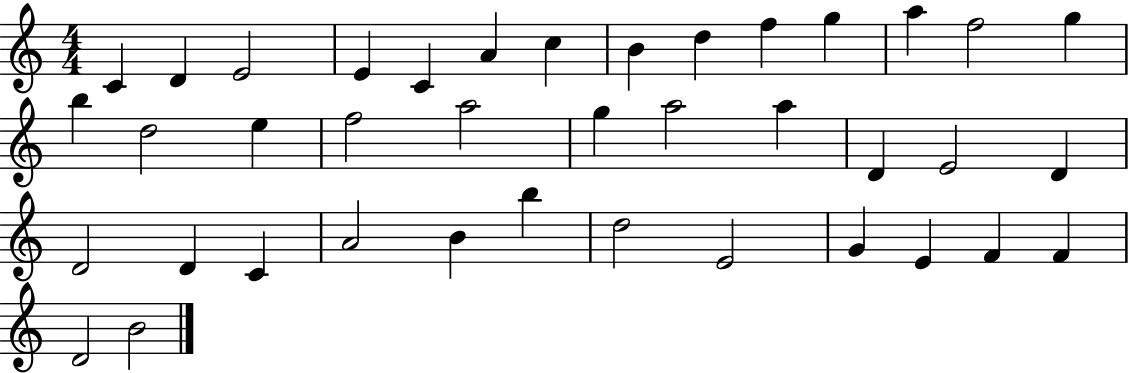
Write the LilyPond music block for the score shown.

{
  \clef treble
  \numericTimeSignature
  \time 4/4
  \key c \major
  c'4 d'4 e'2 | e'4 c'4 a'4 c''4 | b'4 d''4 f''4 g''4 | a''4 f''2 g''4 | \break b''4 d''2 e''4 | f''2 a''2 | g''4 a''2 a''4 | d'4 e'2 d'4 | \break d'2 d'4 c'4 | a'2 b'4 b''4 | d''2 e'2 | g'4 e'4 f'4 f'4 | \break d'2 b'2 | \bar "|."
}